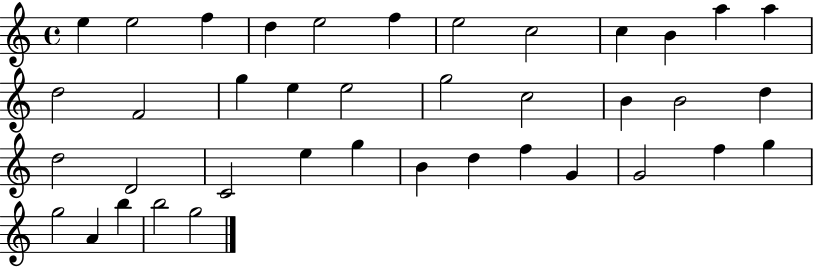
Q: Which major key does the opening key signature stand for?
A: C major